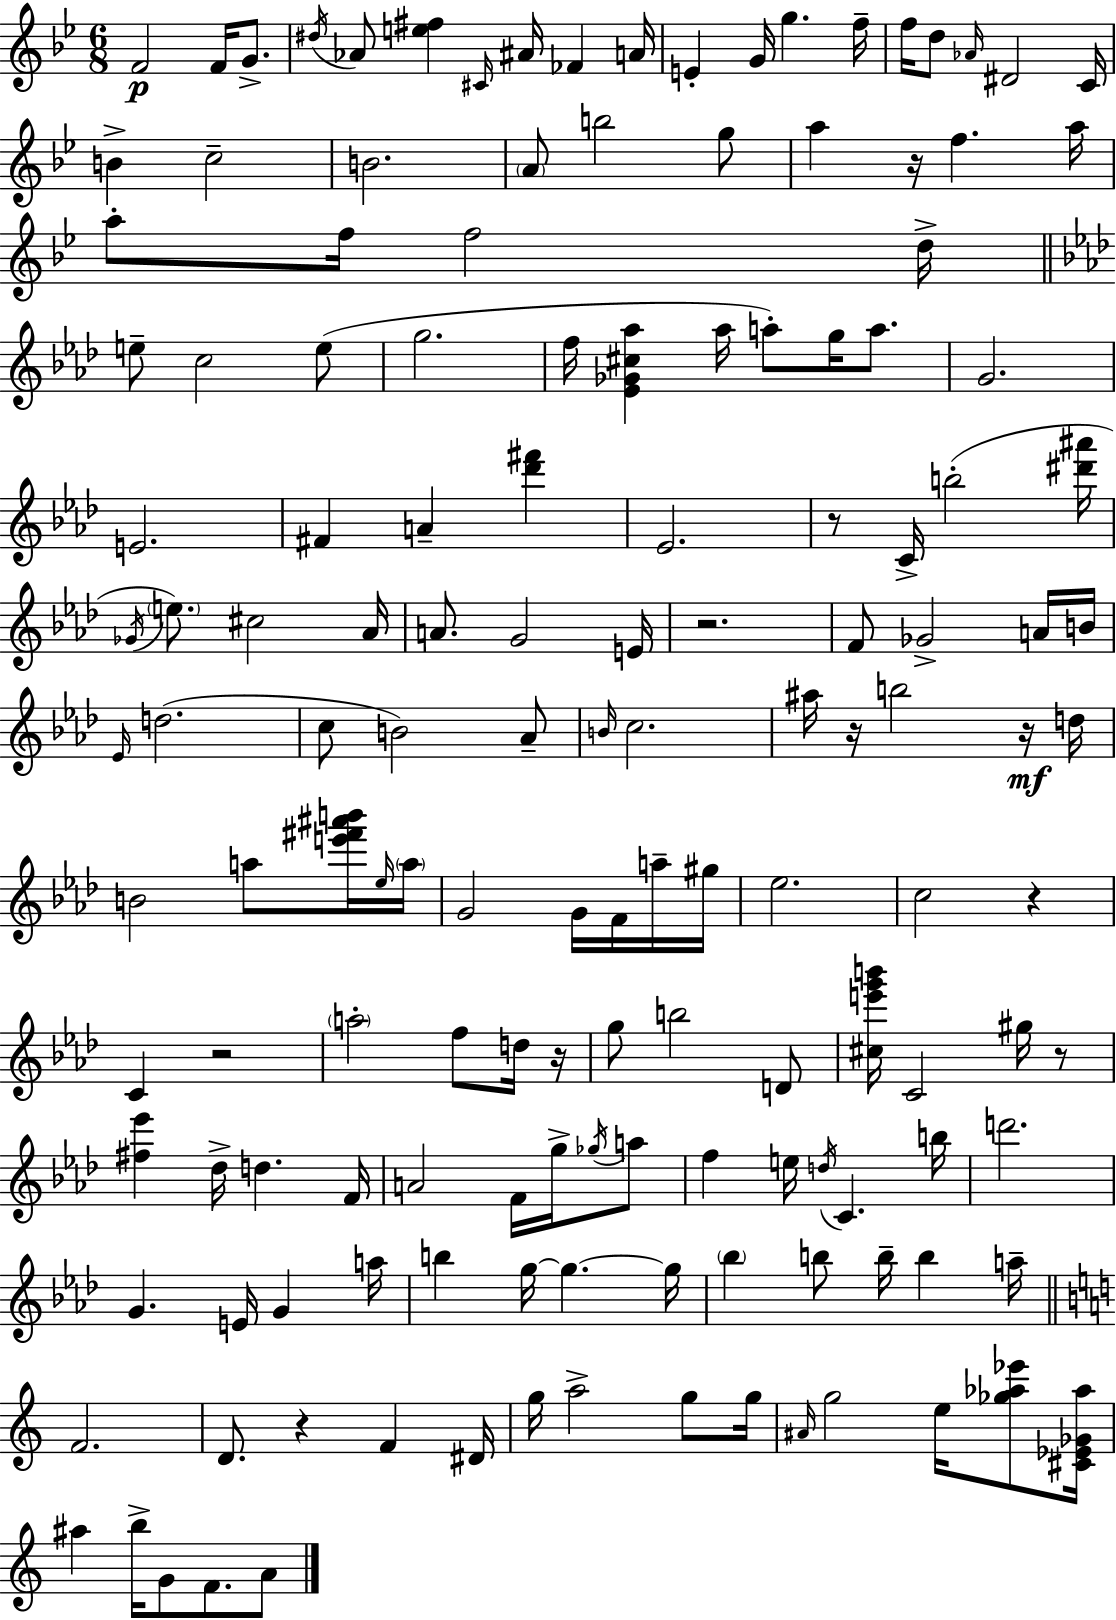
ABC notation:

X:1
T:
M:6/8
L:1/8
K:Gm
!p!F4 F/2 !accent!G3/2 | {/^d/2} _A [=e^f]2 {^C/2} ^A/2 _F2 =A/2 | .=E2 G/2 g3 !tenuto!f/2 | f/2 d {_A/2} ^D4 C/2 |
!accent!=B2 !tenuto!c4 | =B6 | A =b4 g | a2 z/2 f3 a/2 |
.a f/2 f4 !accent!d/2 ||
K:Ab
!tenuto!=e c4 (=e | g6 | f/2 [E_G^ca]2 a/2 .=a) =g/2 =a3/2 | G6 |
=E6 | ^F2 !tenuto!=A2 [d'^f']2 | E6 | z !accent!C/2 (.=b4 [^d'^a']/2 |
{/_G/2} =e3/2) ^c4 A/2 | =A3/2 G4 =E/2 | z6 | F !accent!_G4 =A/2 =B/2 |
{E/2} (=d6 | c =B4) !tenuto!A | {=B/2} c6 | ^a/2 z/2 =b4 !mf!z/2 =d/2 |
=B4 =a [=e'^f'^a'=b']/2 {_e/2} =a/2 | G4 G/2 F/2 !tenuto!=a/2 ^g/2 | e6 | c4 z2 |
C2 z4 | .=a4 f =d/2 z/2 | g =b4 =D | [^c=e'g'=b']/2 =C4 ^g/2 z |
[^fe']2 !accent!d/2 =d3 =F/2 | =A4 F/2 !accent!g/2 {/_g/2} =a | f2 =e/2 {/=d/2} C3 =b/2 | =d'6 |
G3 =E/2 G2 =a/2 | =b2 g/2- g3- g/2 | b2 =b !tenuto!=b/2 =b2 !tenuto!=a/2 ||
K:C
F6 | D3/2 z2 F2 ^D/2 | g/2 !accent!a4 g g/2 | {^A/2} g4 e/2 [_g_a_e'] [^C_E_G_a]/2 |
^a2 !accent!b/2 G F3/2 =A |]